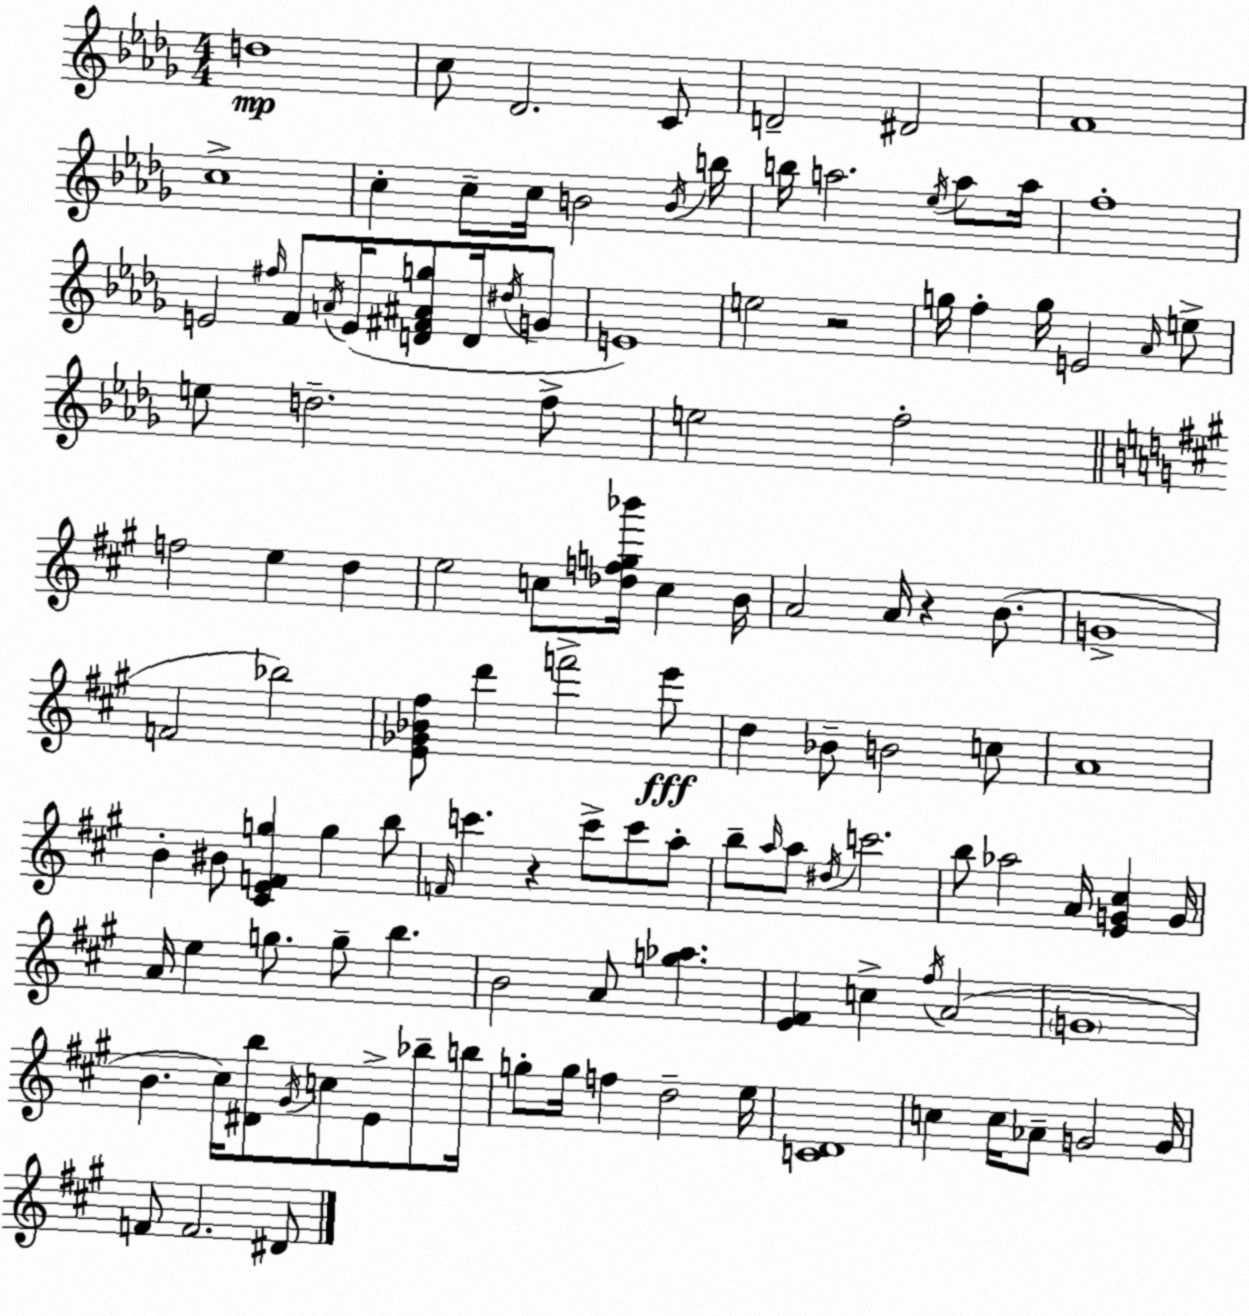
X:1
T:
M:4/4
L:1/8
K:Bbm
!mp!=d8 | c D6 C | !tenuto!=D4 ^D4 | F8 |
!accent!c8 | .c2 !tenuto!c c/2 =B4 {/=B/2} =b/2 | =b/2 =a6 {/e/2} =a =a/2 | .f8 |
=E4 {^f/2} =F {/=A/2} (=E/2 [=D^F^A=g] =D/2 {/^d/2} =G | =E8) | =e4 z4 | =g/2 .f2 =g/2 =E4 {A/2} !accent!=e |
=e !tenuto!=d6 !accent!f | =e4 .f4 ||
K:A
=f4 e2 d2 | e4 =c [_d=f=g_b']/2 =c2 =B/2 | A4 A/2 z2 (B3/2 | !accent!=G8 |
=F4 _b4) | [E_G_Bf] d'2 !accent!=f'4 !fff!e' | d2 !tenuto!_B =B4 =c | A8 |
.B2 ^B [CE=F=g]2 =g2 =b | {=F/2} =c'3 z2 !accent!=c' =c' .a | !tenuto!b {a/2} a {/^d/2} =c'6 | b _a4 =A/2 [E=Gc]2 =G/2 |
A/2 e2 =g3/2 !tenuto!=g b3 | B4 A [=g_a]3 | [EF]2 !accent!=c2 {/f/2} (A4 | =G8 |
B3 c/2) [^Db] {/G/2} =c !accent!E !tenuto!_b =b/2 | .=g =g/2 =f2 !tenuto!d4 e/2 | [=CD]8 | =c2 =c/2 !tenuto!_A =G4 =G/2 |
=F =F6 ^D |]